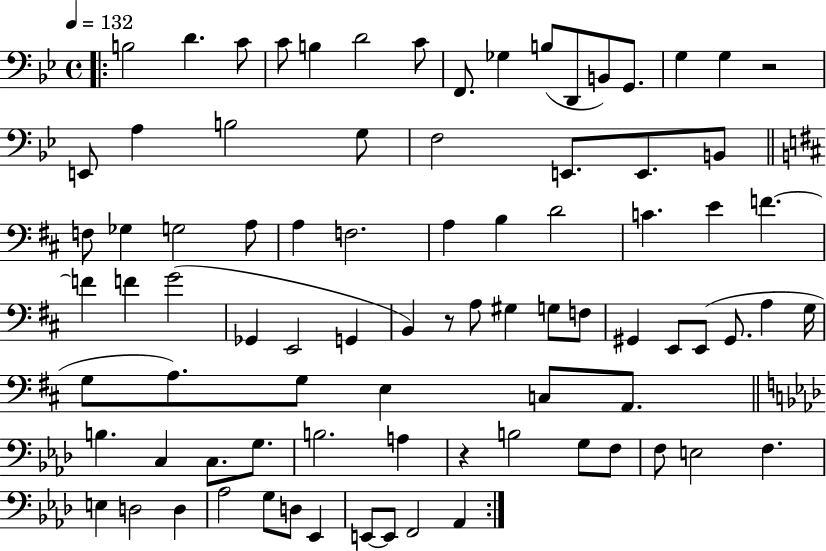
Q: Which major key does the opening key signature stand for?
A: Bb major